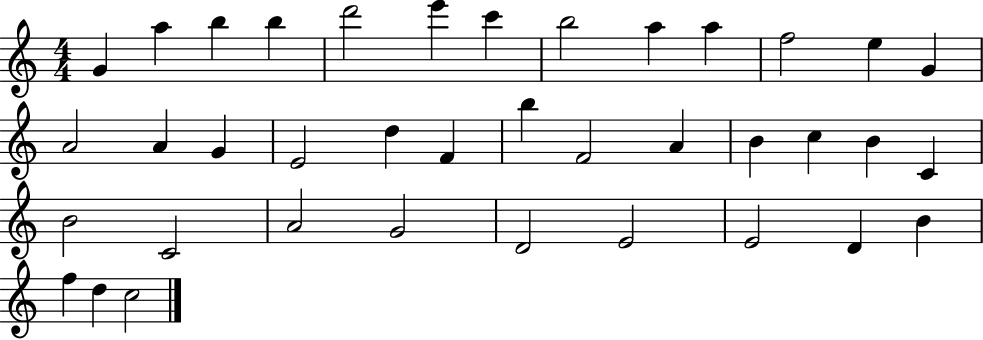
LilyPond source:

{
  \clef treble
  \numericTimeSignature
  \time 4/4
  \key c \major
  g'4 a''4 b''4 b''4 | d'''2 e'''4 c'''4 | b''2 a''4 a''4 | f''2 e''4 g'4 | \break a'2 a'4 g'4 | e'2 d''4 f'4 | b''4 f'2 a'4 | b'4 c''4 b'4 c'4 | \break b'2 c'2 | a'2 g'2 | d'2 e'2 | e'2 d'4 b'4 | \break f''4 d''4 c''2 | \bar "|."
}